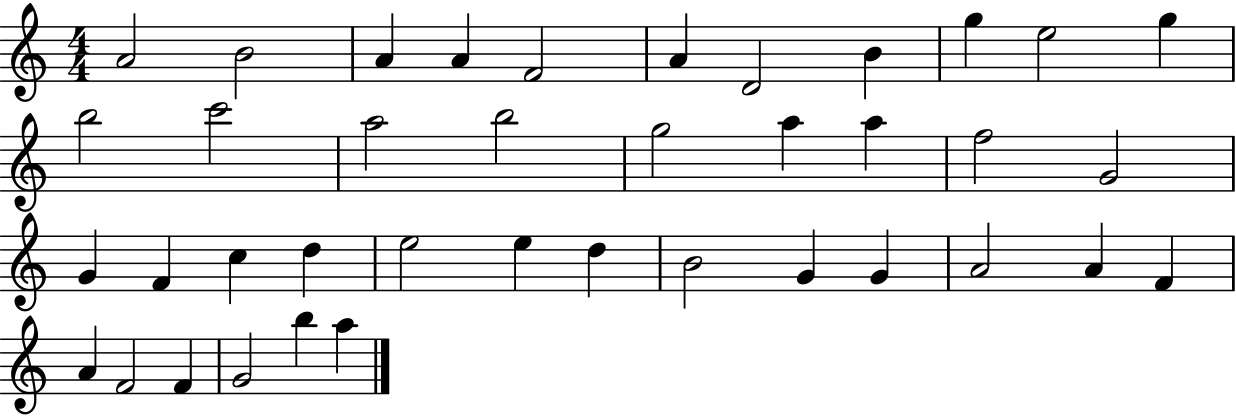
{
  \clef treble
  \numericTimeSignature
  \time 4/4
  \key c \major
  a'2 b'2 | a'4 a'4 f'2 | a'4 d'2 b'4 | g''4 e''2 g''4 | \break b''2 c'''2 | a''2 b''2 | g''2 a''4 a''4 | f''2 g'2 | \break g'4 f'4 c''4 d''4 | e''2 e''4 d''4 | b'2 g'4 g'4 | a'2 a'4 f'4 | \break a'4 f'2 f'4 | g'2 b''4 a''4 | \bar "|."
}